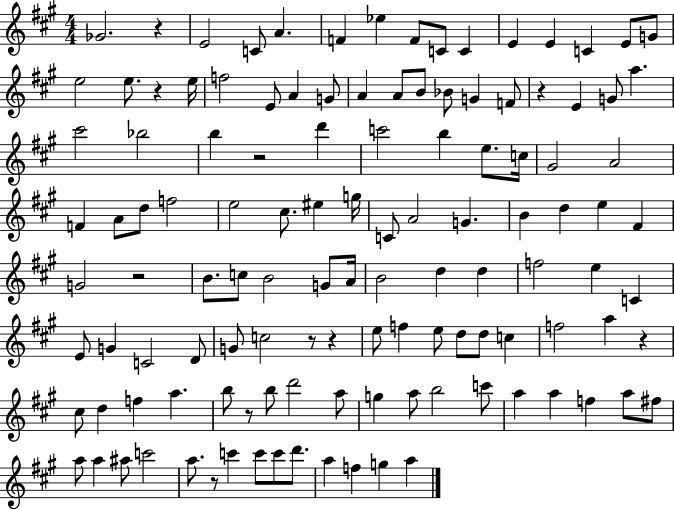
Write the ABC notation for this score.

X:1
T:
M:4/4
L:1/8
K:A
_G6 z2 | E4 =C A3 | =F2 _e2 =F =C =C2 | E2 E2 =C2 E =G |
e4 e3/2 z2 e/2 | =f4 E A2 =G | A2 A B _B =G2 =F | z2 E2 =G a3 |
c'4 _b4 | b2 z4 d'2 | =c'4 b2 e3/2 =c/2 | G4 A4 |
=F2 A d =f4 | e4 c3/2 ^e2 =g/2 | =C A4 =G3 | B2 d2 e2 F2 |
=G4 z4 | B3/2 =c B4 =G A/2 | B4 d2 d2 | =f4 e2 =C2 |
E =G2 =C4 D | =G =c4 z z2 | e =f2 e d d =c2 | =f4 a2 z2 |
c d2 =f2 a3 | b z b d'4 a | =g2 a b4 =c' | a2 a2 =f2 a ^f |
a a2 ^a =c'4 | a3/2 z =c'2 =c' =c' d'3/2 | a2 =f2 =g2 a2 |]